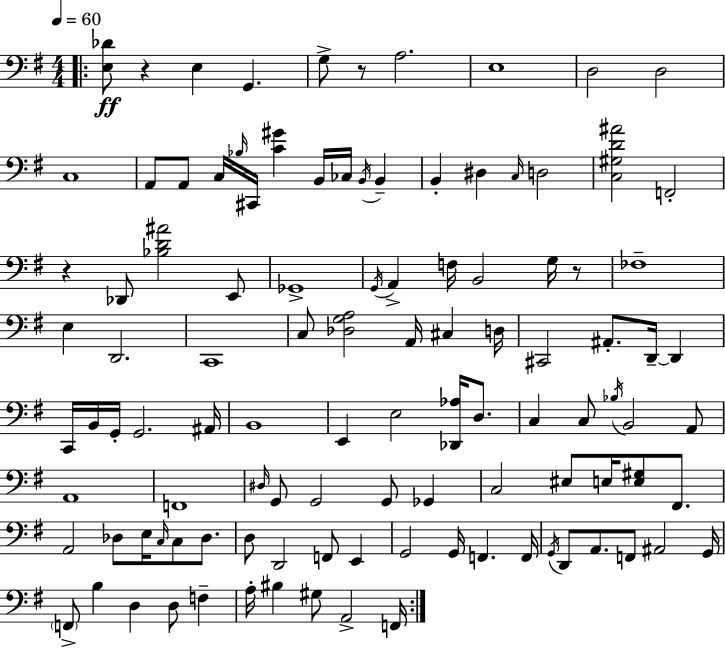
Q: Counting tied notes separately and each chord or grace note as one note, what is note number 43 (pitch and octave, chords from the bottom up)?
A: D3